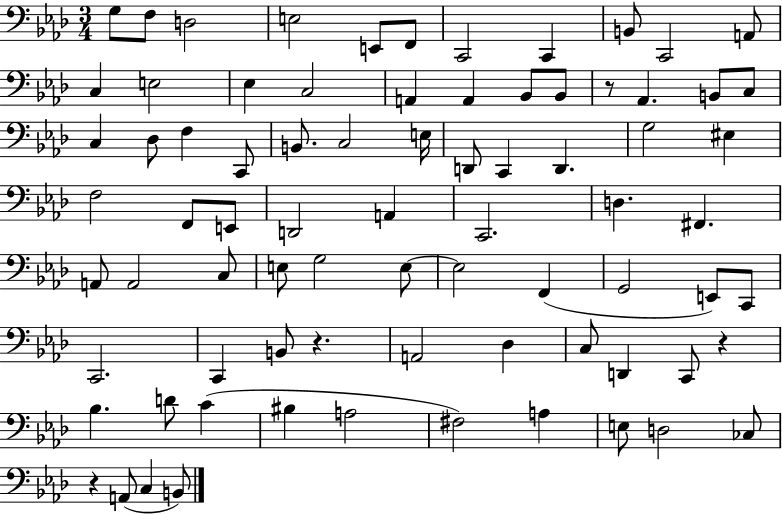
X:1
T:
M:3/4
L:1/8
K:Ab clef=bass
G, F, =D,4 | =E,4 =E,, F,, | C,,4 C,,2 | =B,, C,,4 =A,, |
C,2 =E,4 | E,2 C,4 | =A,,2 =A,,2 B,, B,, | z A,,3 =B,, C, |
C,2 D, F,2 C,, | =B,,3/2 C,4 =E,/2 | =D,, C,,2 =D,,3 | G,4 ^E,2 |
F,4 F,, =E,, | =D,,4 =A,,2 | C,,6 | =D,3 ^F,,3 |
=A,, =A,,4 C, | =E, G,4 =E,- | =E,4 (F,,2 | G,,4 =E,,) C,, |
C,,6 | C,,2 =B,, z3 | =A,,4 D,2 | C, =D,,2 C,, z2 |
B,3 =D (C2 | ^B,2 =A,4 | ^F,4) =A,2 | =E, =D,4 _C, |
z2 (=A,, C,2 =B,,) |]